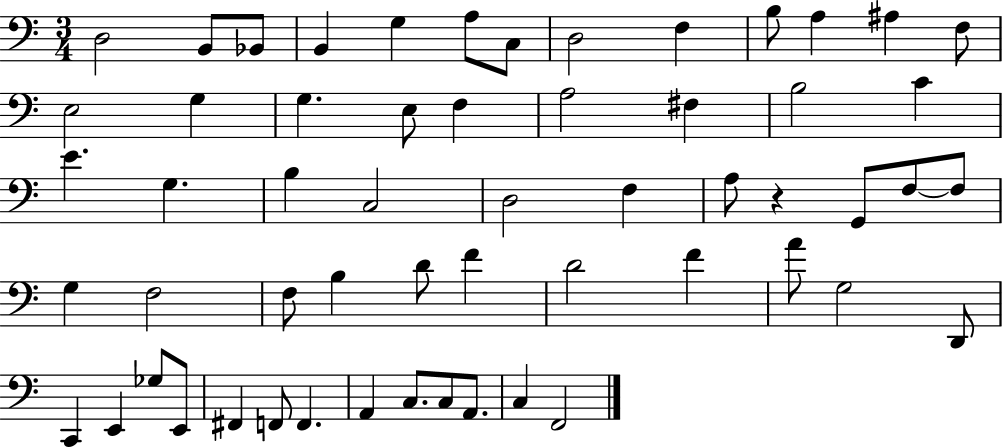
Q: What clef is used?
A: bass